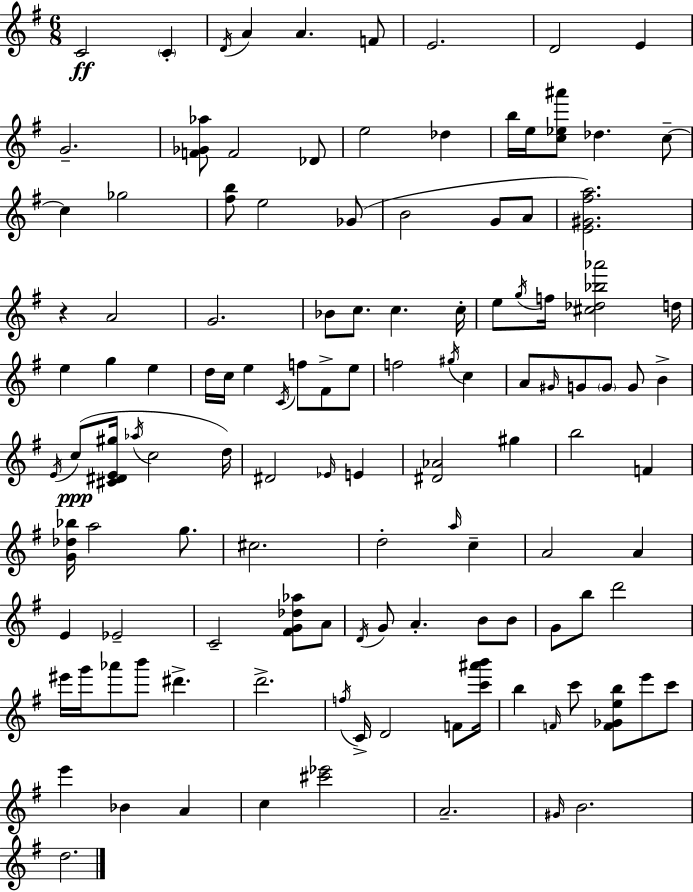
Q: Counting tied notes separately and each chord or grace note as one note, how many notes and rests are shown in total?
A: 121